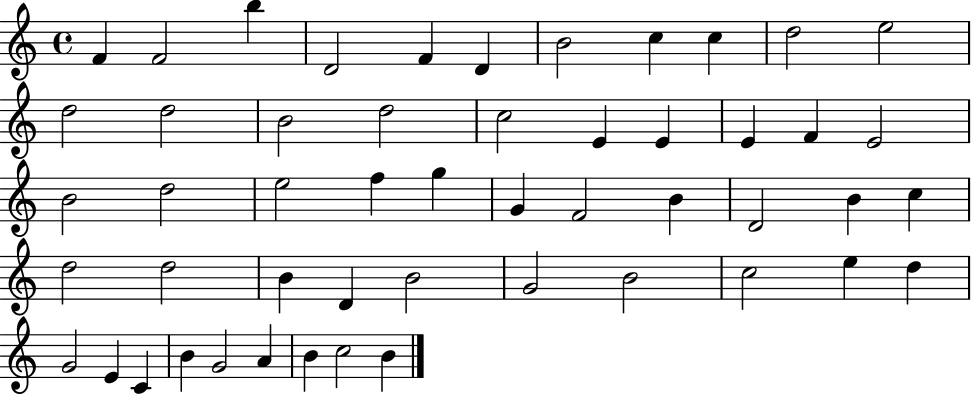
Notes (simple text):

F4/q F4/h B5/q D4/h F4/q D4/q B4/h C5/q C5/q D5/h E5/h D5/h D5/h B4/h D5/h C5/h E4/q E4/q E4/q F4/q E4/h B4/h D5/h E5/h F5/q G5/q G4/q F4/h B4/q D4/h B4/q C5/q D5/h D5/h B4/q D4/q B4/h G4/h B4/h C5/h E5/q D5/q G4/h E4/q C4/q B4/q G4/h A4/q B4/q C5/h B4/q